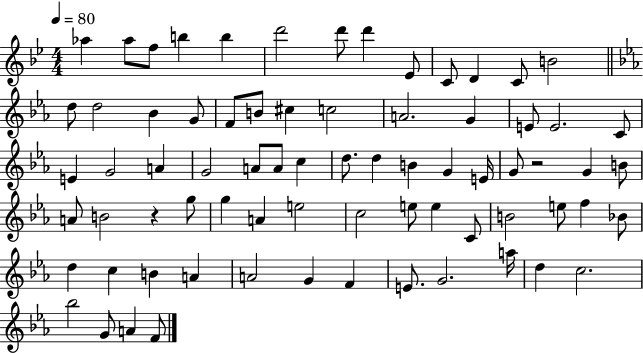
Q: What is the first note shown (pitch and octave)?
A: Ab5